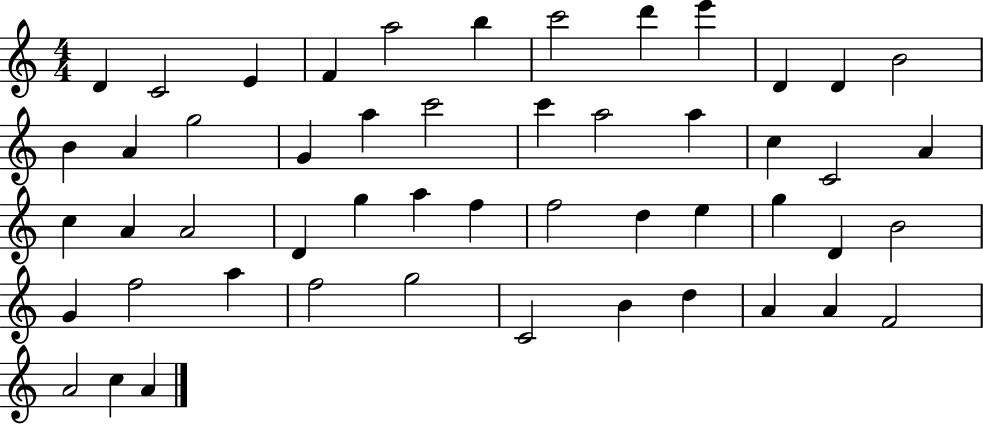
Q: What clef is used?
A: treble